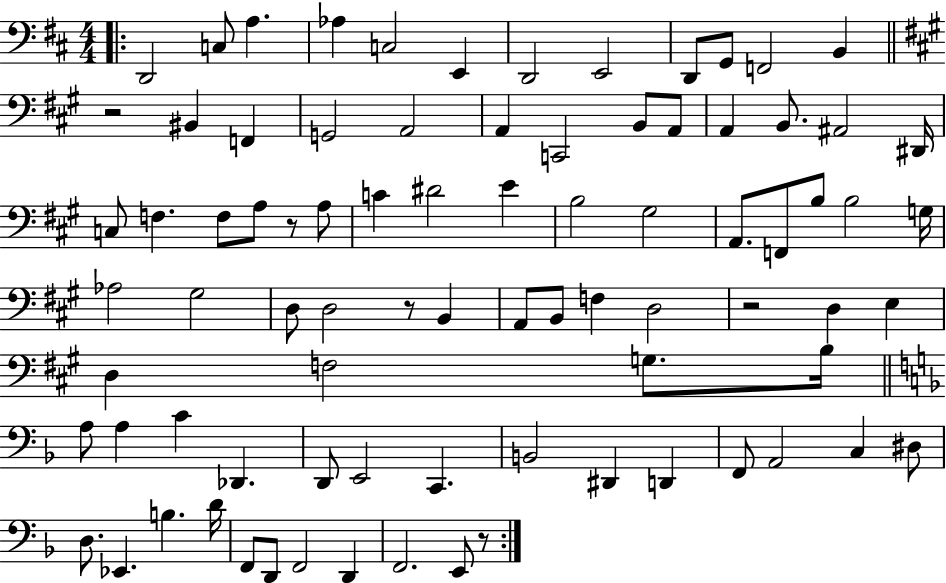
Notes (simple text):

D2/h C3/e A3/q. Ab3/q C3/h E2/q D2/h E2/h D2/e G2/e F2/h B2/q R/h B#2/q F2/q G2/h A2/h A2/q C2/h B2/e A2/e A2/q B2/e. A#2/h D#2/s C3/e F3/q. F3/e A3/e R/e A3/e C4/q D#4/h E4/q B3/h G#3/h A2/e. F2/e B3/e B3/h G3/s Ab3/h G#3/h D3/e D3/h R/e B2/q A2/e B2/e F3/q D3/h R/h D3/q E3/q D3/q F3/h G3/e. B3/s A3/e A3/q C4/q Db2/q. D2/e E2/h C2/q. B2/h D#2/q D2/q F2/e A2/h C3/q D#3/e D3/e. Eb2/q. B3/q. D4/s F2/e D2/e F2/h D2/q F2/h. E2/e R/e